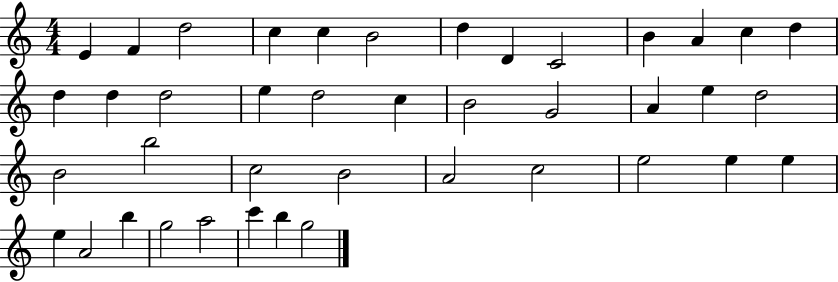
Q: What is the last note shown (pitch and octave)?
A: G5